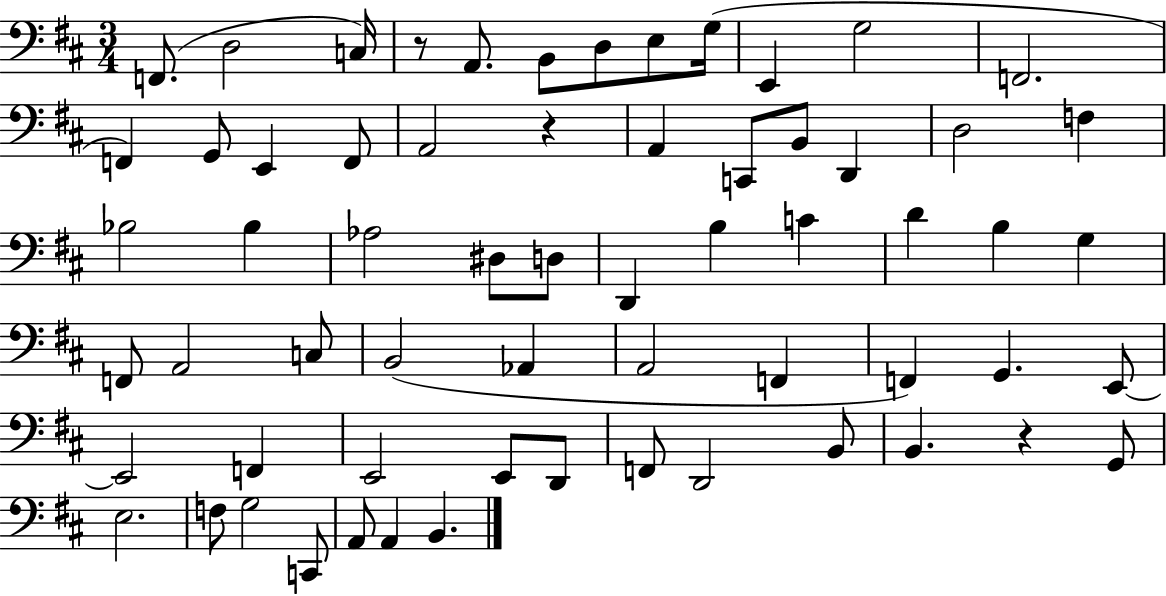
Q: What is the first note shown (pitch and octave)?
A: F2